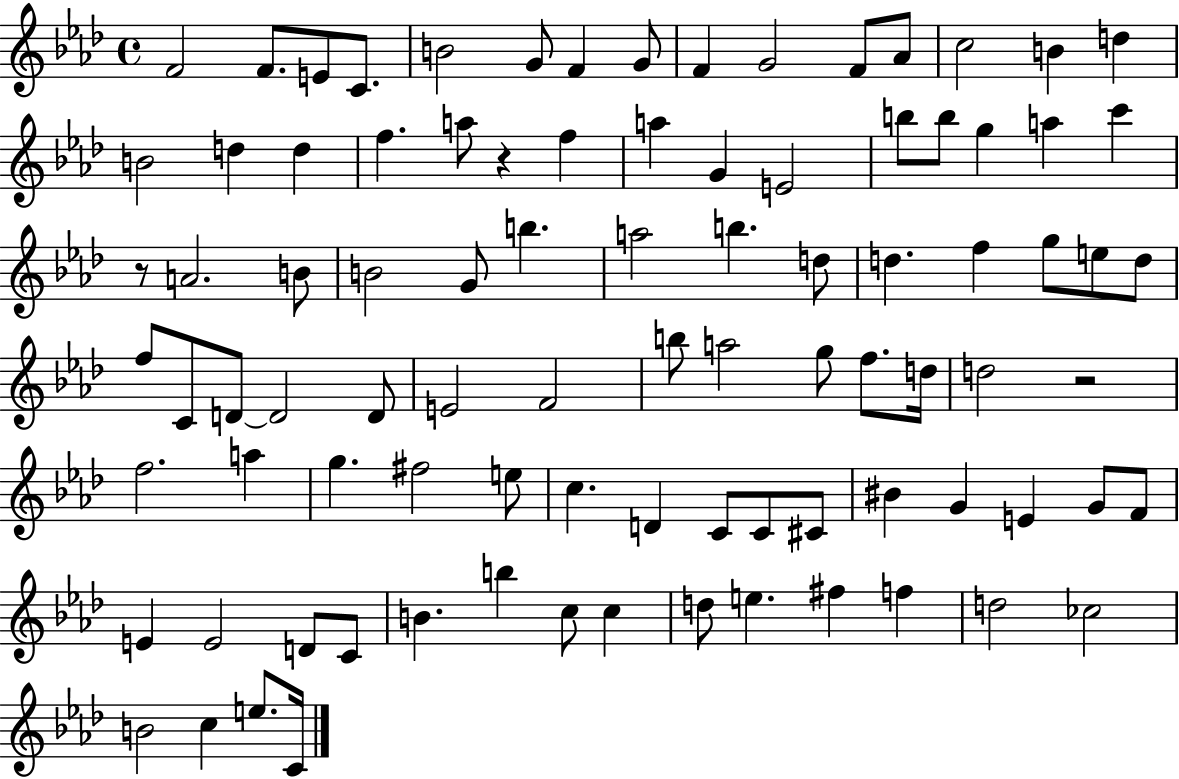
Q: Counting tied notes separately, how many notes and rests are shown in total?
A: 91